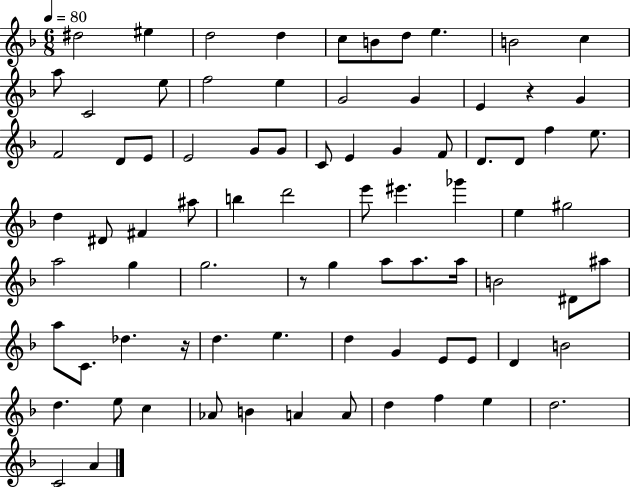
D#5/h E#5/q D5/h D5/q C5/e B4/e D5/e E5/q. B4/h C5/q A5/e C4/h E5/e F5/h E5/q G4/h G4/q E4/q R/q G4/q F4/h D4/e E4/e E4/h G4/e G4/e C4/e E4/q G4/q F4/e D4/e. D4/e F5/q E5/e. D5/q D#4/e F#4/q A#5/e B5/q D6/h E6/e E#6/q. Gb6/q E5/q G#5/h A5/h G5/q G5/h. R/e G5/q A5/e A5/e. A5/s B4/h D#4/e A#5/e A5/e C4/e. Db5/q. R/s D5/q. E5/q. D5/q G4/q E4/e E4/e D4/q B4/h D5/q. E5/e C5/q Ab4/e B4/q A4/q A4/e D5/q F5/q E5/q D5/h. C4/h A4/q